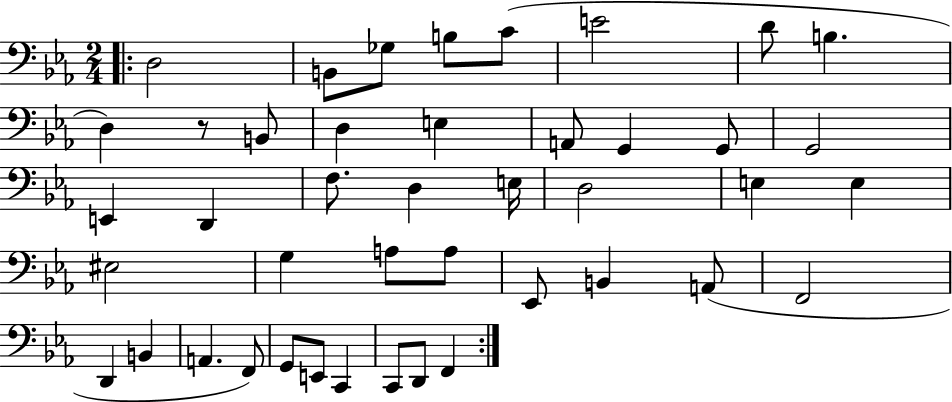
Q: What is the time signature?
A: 2/4